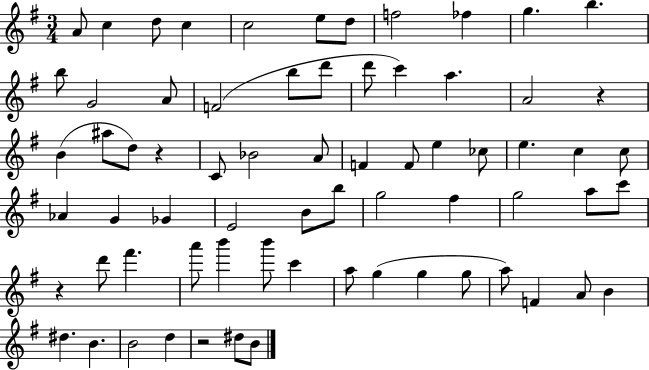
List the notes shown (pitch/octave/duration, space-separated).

A4/e C5/q D5/e C5/q C5/h E5/e D5/e F5/h Fb5/q G5/q. B5/q. B5/e G4/h A4/e F4/h B5/e D6/e D6/e C6/q A5/q. A4/h R/q B4/q A#5/e D5/e R/q C4/e Bb4/h A4/e F4/q F4/e E5/q Cb5/e E5/q. C5/q C5/e Ab4/q G4/q Gb4/q E4/h B4/e B5/e G5/h F#5/q G5/h A5/e C6/e R/q D6/e F#6/q. A6/e B6/q B6/e C6/q A5/e G5/q G5/q G5/e A5/e F4/q A4/e B4/q D#5/q. B4/q. B4/h D5/q R/h D#5/e B4/e